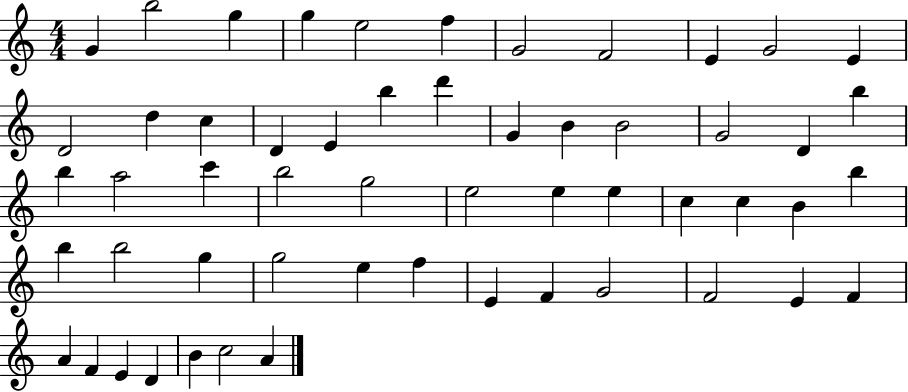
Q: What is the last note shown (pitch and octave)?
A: A4